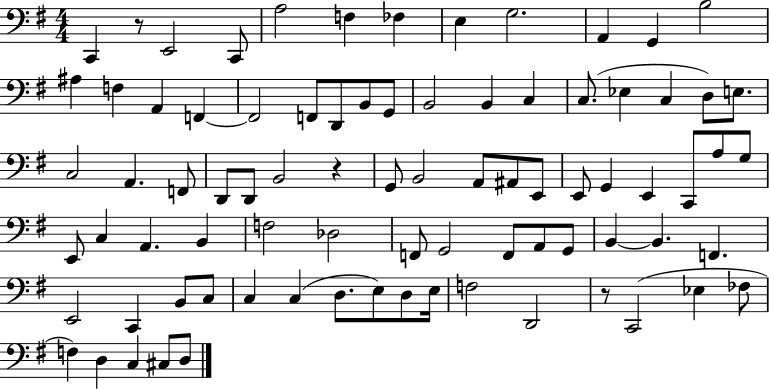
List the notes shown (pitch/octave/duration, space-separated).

C2/q R/e E2/h C2/e A3/h F3/q Fb3/q E3/q G3/h. A2/q G2/q B3/h A#3/q F3/q A2/q F2/q F2/h F2/e D2/e B2/e G2/e B2/h B2/q C3/q C3/e. Eb3/q C3/q D3/e E3/e. C3/h A2/q. F2/e D2/e D2/e B2/h R/q G2/e B2/h A2/e A#2/e E2/e E2/e G2/q E2/q C2/e A3/e G3/e E2/e C3/q A2/q. B2/q F3/h Db3/h F2/e G2/h F2/e A2/e G2/e B2/q B2/q. F2/q. E2/h C2/q B2/e C3/e C3/q C3/q D3/e. E3/e D3/e E3/s F3/h D2/h R/e C2/h Eb3/q Fb3/e F3/q D3/q C3/q C#3/e D3/e